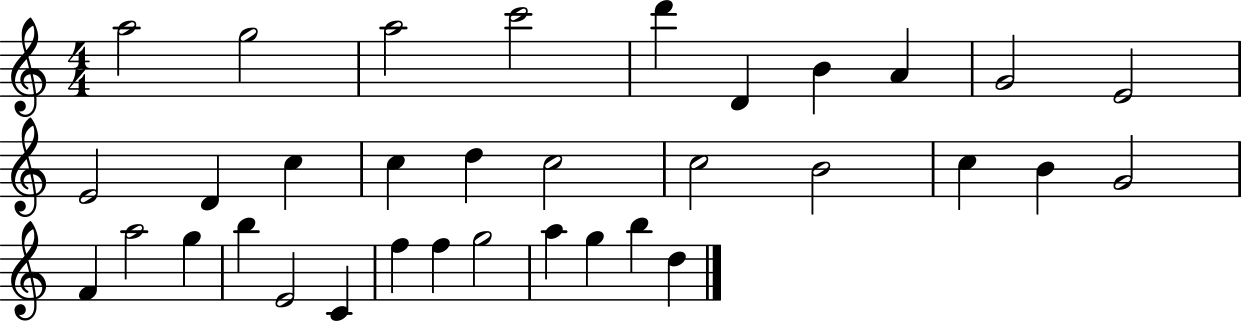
X:1
T:
M:4/4
L:1/8
K:C
a4 g4 | a4 c'4 | d'2 D2 B2 A2 | G4 E4 |
E4 D2 c2 | c2 d2 c4 | c4 B4 | c2 B2 G4 |
F2 a4 g2 | b2 E4 C2 | f2 f2 g4 | a2 g2 b2 d2 |]